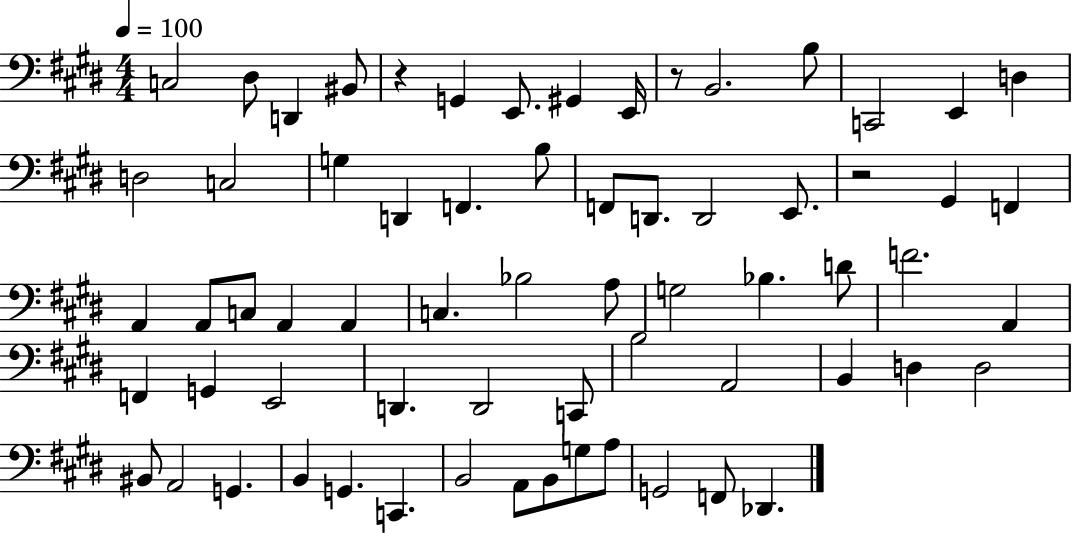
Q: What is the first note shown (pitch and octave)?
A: C3